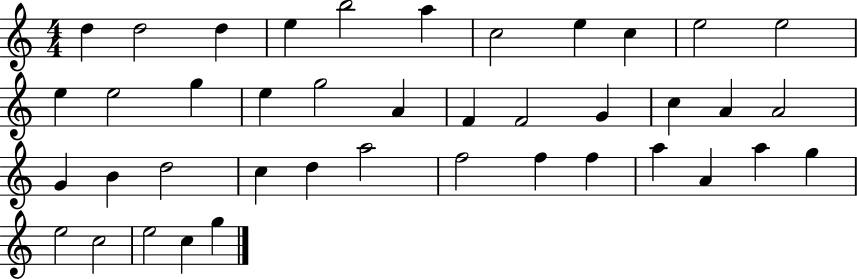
X:1
T:
M:4/4
L:1/8
K:C
d2 d4 d2 | e2 b4 a2 | c4 e2 c2 | e4 e4 |
e2 e4 g2 | e2 g4 A2 | F2 F4 G2 | c2 A2 A4 |
G2 B2 d4 | c2 d2 a4 | f4 f2 f2 | a2 A2 a2 g2 |
e4 c4 | e4 c2 g2 |]